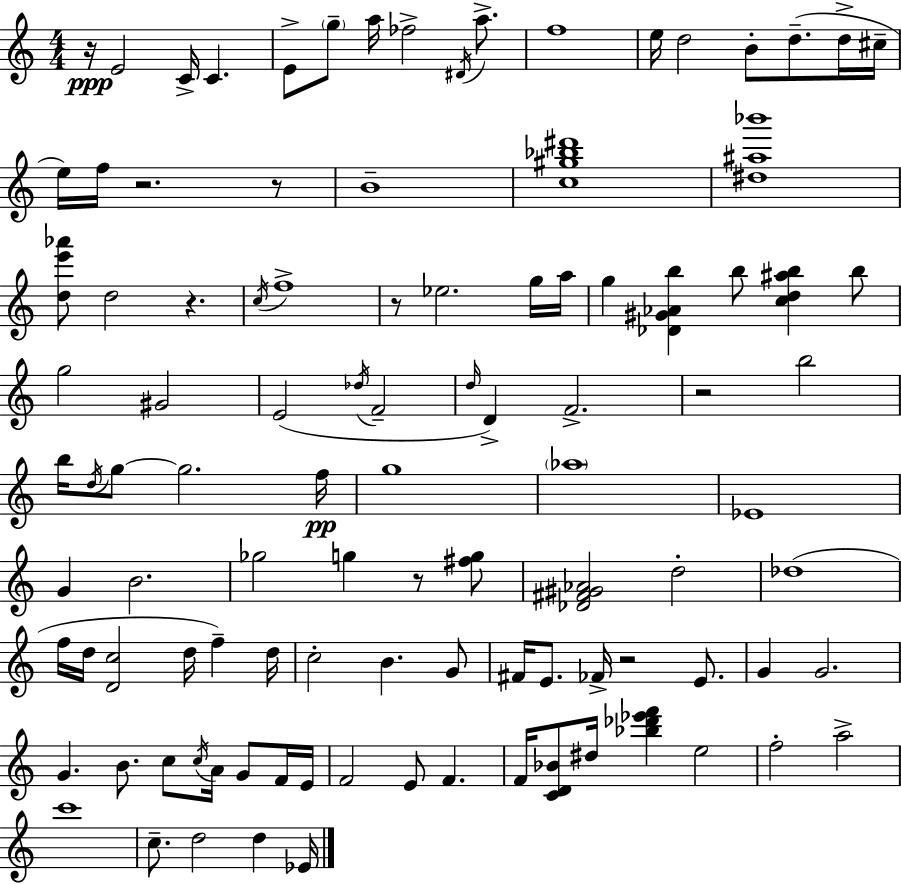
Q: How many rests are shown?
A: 8